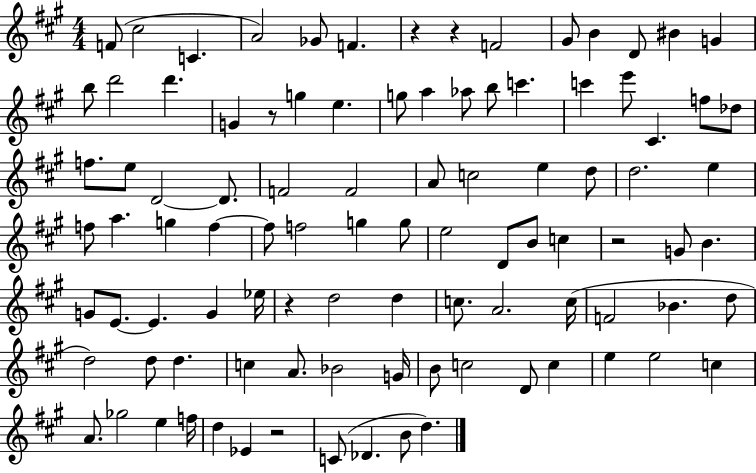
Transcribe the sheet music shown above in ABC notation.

X:1
T:
M:4/4
L:1/8
K:A
(=F c4 =C3 | A4) _G =F3 | z2 z2 =F4 | G B2 D ^B2 =G2 |
b d'4 d'3 | =G2 z =g2 e3 | =g a2 _a b =c'3 | =c'2 e' ^C3 =f _d |
=f3/2 e D4- D3/2 | =F4 =F4 | A =c4 e2 d | d6 e2 |
=f a3 =g2 =f2- | =f =f4 =g2 =g | e4 D B =c2 | z4 =G B3 |
=G E3/2- E3 =G2 _e/2 | z2 d4 d2 | =c3/2 A6 (=c/2 | =F4 _B3 d |
d4) d d3 | =c2 A3/2 _B4 =G/2 | B =c4 D =c2 | e2 e4 =c2 |
A3/2 _g4 e2 =f/2 | d2 _E2 z4 | (=C _D3 B =d3) |]